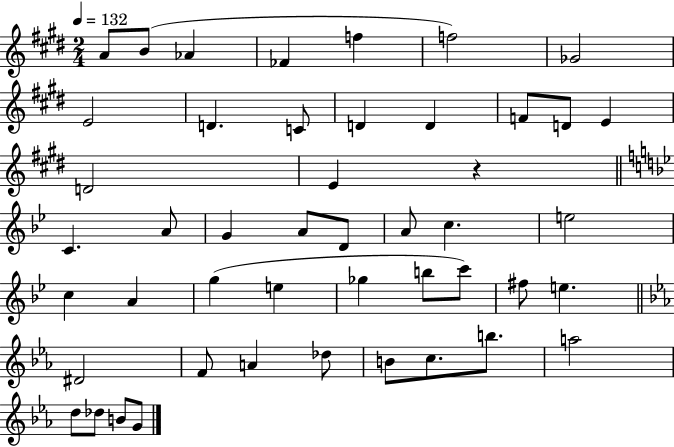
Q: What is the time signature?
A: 2/4